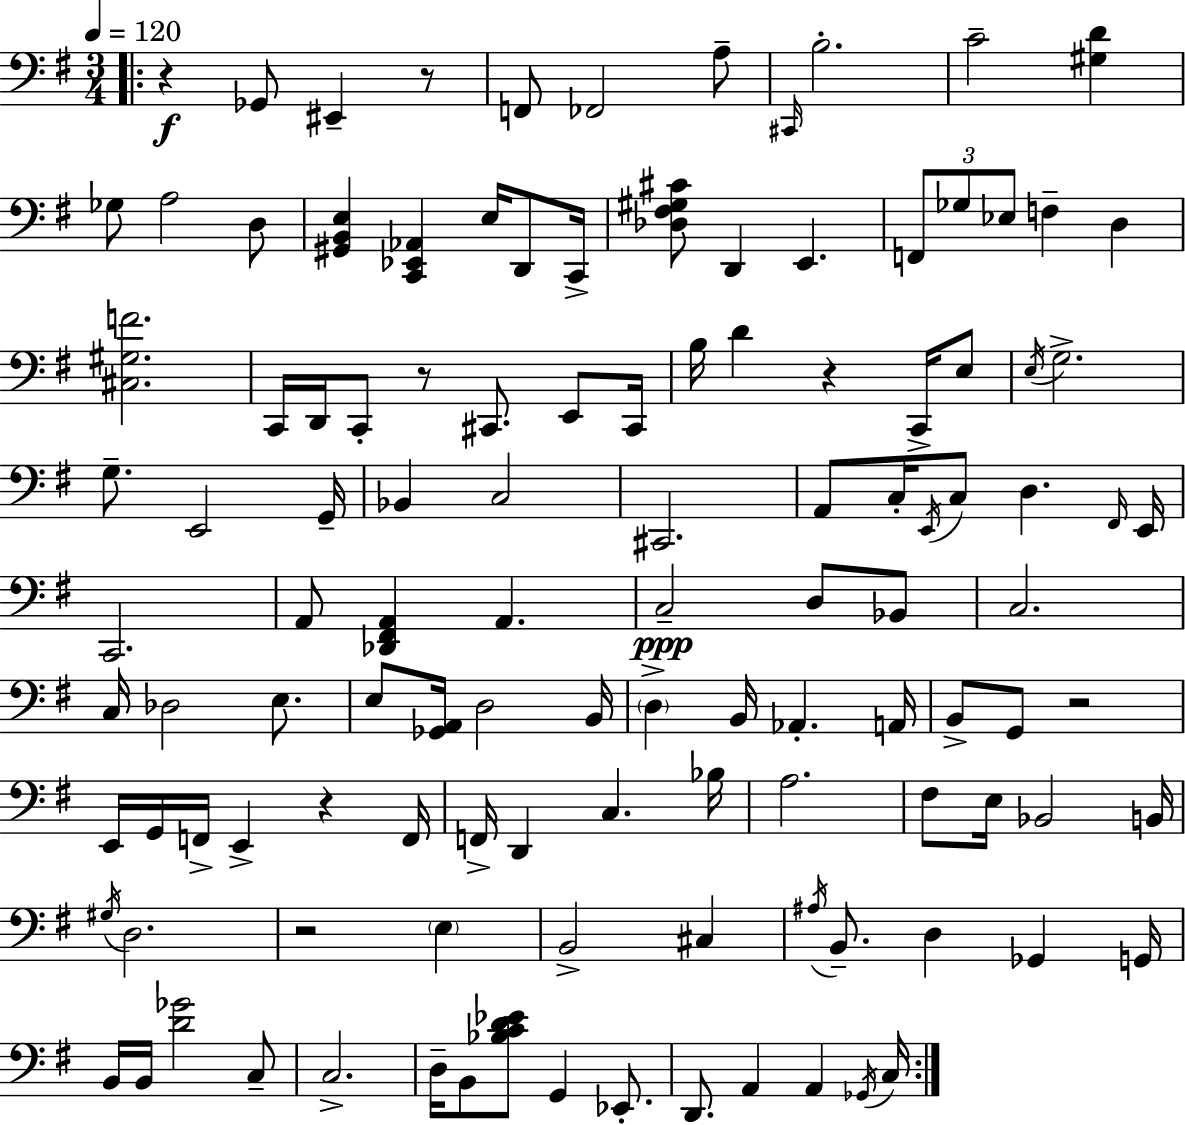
X:1
T:
M:3/4
L:1/8
Q:1/4=120
K:Em clef=bass
|: !f!z2 _G,, !tenuto!^E,,2 z | =F,, _F,,4 !tenuto!A, | {^C,,/2} .B,6 | !tenuto!C4 [^G,D]2 |
_G, A,4 D, | [^G,,B,,E,]2 [C,,_E,,_A,,]2 =E,/2 D,, !accent!C,,/2 | [_D,F,^G,^C] =D,,2 E,,3 | (3=F,, _G, _E, !tenuto!=F,2 D,2 |
[^C,^G,=F]6 | C,,/2 D,,/2 .C,, z ^C,,3/2 E,, ^C,,/2 | B,/2 D2 z2 !accent!C,,/2 E, | {/E,/2} !accent!G,6 |
!tenuto!G,3/2 E,,4 !tenuto!G,,/2 | _B,,2 C,4 | ^C,,6 | A,, .C,/2 {/E,,/2} C, D,3 {F,,/2} E,,/2 |
C,,6 | A,, [_D,,F,,A,,]2 A,,3 | !ppp!!tenuto!C,4 D, _B,, | C,6 |
C,/2 _D,4 E,3/2 | E, [_G,,A,,]/2 D,4 B,,/2 | !accent!D,2 B,,/2 ._A,,3 =A,,/2 | !accent!B,, G,, z4 |
E,,/2 G,,/2 !accent!=F,,/2 !accent!E,,2 z2 =F,,/2 | !accent!=F,,/2 D,,2 C,3 _B,/2 | A,6 | F, E,/2 _B,,4 =B,,/2 |
{/^G,/2} D,6 | z4 E,2 | !accent!B,,4 ^C,2 | {/^A,/2} !tenuto!B,,3/2 D,2 _G,,2 =G,,/2 |
B,,/2 B,,/2 [D_G]4 !tenuto!C, | !accent!C,6 | !tenuto!D,/2 B,, [_B,CD_E] G,,2 ._E,,3/2 | D,,3/2 A,,2 A,,2 {/_G,,/2} C,/2 :|